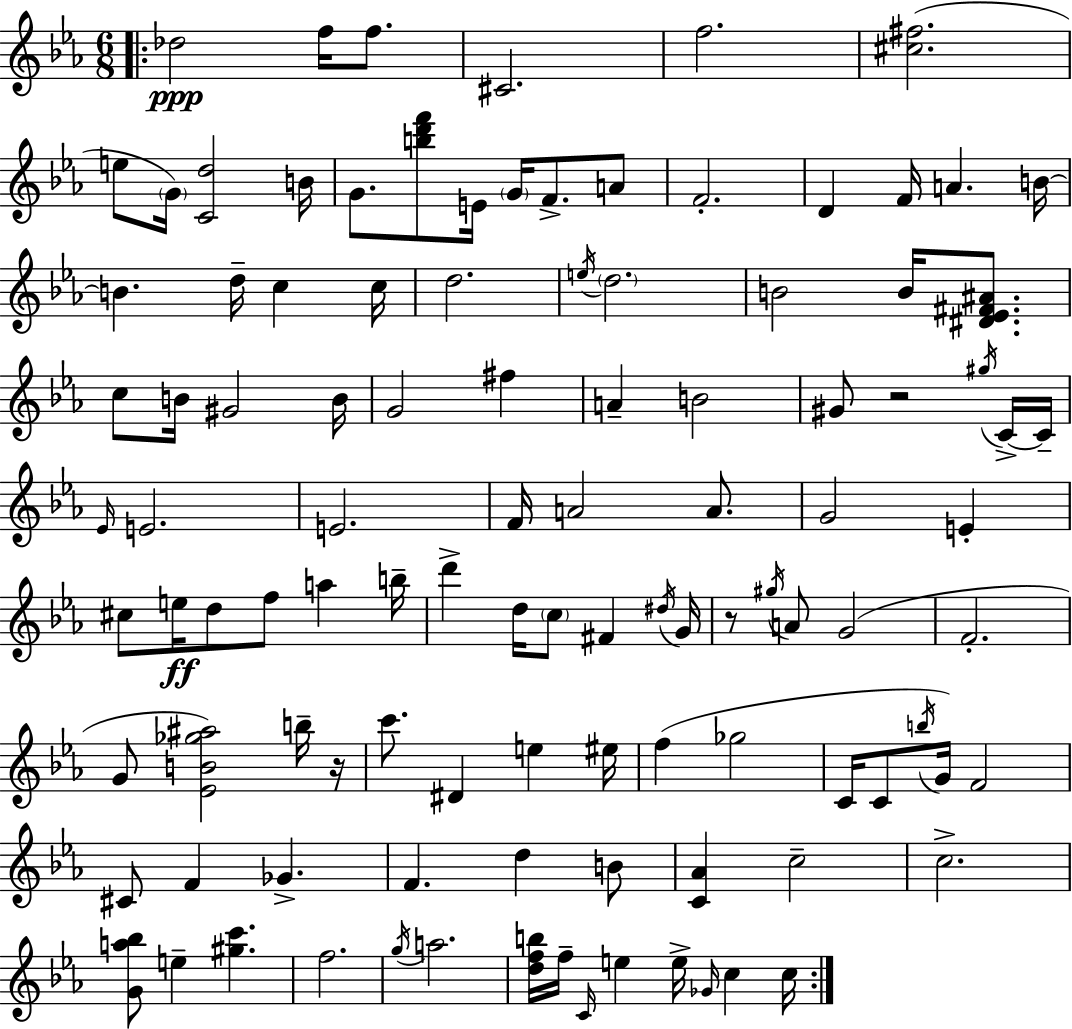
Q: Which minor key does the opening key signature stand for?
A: C minor